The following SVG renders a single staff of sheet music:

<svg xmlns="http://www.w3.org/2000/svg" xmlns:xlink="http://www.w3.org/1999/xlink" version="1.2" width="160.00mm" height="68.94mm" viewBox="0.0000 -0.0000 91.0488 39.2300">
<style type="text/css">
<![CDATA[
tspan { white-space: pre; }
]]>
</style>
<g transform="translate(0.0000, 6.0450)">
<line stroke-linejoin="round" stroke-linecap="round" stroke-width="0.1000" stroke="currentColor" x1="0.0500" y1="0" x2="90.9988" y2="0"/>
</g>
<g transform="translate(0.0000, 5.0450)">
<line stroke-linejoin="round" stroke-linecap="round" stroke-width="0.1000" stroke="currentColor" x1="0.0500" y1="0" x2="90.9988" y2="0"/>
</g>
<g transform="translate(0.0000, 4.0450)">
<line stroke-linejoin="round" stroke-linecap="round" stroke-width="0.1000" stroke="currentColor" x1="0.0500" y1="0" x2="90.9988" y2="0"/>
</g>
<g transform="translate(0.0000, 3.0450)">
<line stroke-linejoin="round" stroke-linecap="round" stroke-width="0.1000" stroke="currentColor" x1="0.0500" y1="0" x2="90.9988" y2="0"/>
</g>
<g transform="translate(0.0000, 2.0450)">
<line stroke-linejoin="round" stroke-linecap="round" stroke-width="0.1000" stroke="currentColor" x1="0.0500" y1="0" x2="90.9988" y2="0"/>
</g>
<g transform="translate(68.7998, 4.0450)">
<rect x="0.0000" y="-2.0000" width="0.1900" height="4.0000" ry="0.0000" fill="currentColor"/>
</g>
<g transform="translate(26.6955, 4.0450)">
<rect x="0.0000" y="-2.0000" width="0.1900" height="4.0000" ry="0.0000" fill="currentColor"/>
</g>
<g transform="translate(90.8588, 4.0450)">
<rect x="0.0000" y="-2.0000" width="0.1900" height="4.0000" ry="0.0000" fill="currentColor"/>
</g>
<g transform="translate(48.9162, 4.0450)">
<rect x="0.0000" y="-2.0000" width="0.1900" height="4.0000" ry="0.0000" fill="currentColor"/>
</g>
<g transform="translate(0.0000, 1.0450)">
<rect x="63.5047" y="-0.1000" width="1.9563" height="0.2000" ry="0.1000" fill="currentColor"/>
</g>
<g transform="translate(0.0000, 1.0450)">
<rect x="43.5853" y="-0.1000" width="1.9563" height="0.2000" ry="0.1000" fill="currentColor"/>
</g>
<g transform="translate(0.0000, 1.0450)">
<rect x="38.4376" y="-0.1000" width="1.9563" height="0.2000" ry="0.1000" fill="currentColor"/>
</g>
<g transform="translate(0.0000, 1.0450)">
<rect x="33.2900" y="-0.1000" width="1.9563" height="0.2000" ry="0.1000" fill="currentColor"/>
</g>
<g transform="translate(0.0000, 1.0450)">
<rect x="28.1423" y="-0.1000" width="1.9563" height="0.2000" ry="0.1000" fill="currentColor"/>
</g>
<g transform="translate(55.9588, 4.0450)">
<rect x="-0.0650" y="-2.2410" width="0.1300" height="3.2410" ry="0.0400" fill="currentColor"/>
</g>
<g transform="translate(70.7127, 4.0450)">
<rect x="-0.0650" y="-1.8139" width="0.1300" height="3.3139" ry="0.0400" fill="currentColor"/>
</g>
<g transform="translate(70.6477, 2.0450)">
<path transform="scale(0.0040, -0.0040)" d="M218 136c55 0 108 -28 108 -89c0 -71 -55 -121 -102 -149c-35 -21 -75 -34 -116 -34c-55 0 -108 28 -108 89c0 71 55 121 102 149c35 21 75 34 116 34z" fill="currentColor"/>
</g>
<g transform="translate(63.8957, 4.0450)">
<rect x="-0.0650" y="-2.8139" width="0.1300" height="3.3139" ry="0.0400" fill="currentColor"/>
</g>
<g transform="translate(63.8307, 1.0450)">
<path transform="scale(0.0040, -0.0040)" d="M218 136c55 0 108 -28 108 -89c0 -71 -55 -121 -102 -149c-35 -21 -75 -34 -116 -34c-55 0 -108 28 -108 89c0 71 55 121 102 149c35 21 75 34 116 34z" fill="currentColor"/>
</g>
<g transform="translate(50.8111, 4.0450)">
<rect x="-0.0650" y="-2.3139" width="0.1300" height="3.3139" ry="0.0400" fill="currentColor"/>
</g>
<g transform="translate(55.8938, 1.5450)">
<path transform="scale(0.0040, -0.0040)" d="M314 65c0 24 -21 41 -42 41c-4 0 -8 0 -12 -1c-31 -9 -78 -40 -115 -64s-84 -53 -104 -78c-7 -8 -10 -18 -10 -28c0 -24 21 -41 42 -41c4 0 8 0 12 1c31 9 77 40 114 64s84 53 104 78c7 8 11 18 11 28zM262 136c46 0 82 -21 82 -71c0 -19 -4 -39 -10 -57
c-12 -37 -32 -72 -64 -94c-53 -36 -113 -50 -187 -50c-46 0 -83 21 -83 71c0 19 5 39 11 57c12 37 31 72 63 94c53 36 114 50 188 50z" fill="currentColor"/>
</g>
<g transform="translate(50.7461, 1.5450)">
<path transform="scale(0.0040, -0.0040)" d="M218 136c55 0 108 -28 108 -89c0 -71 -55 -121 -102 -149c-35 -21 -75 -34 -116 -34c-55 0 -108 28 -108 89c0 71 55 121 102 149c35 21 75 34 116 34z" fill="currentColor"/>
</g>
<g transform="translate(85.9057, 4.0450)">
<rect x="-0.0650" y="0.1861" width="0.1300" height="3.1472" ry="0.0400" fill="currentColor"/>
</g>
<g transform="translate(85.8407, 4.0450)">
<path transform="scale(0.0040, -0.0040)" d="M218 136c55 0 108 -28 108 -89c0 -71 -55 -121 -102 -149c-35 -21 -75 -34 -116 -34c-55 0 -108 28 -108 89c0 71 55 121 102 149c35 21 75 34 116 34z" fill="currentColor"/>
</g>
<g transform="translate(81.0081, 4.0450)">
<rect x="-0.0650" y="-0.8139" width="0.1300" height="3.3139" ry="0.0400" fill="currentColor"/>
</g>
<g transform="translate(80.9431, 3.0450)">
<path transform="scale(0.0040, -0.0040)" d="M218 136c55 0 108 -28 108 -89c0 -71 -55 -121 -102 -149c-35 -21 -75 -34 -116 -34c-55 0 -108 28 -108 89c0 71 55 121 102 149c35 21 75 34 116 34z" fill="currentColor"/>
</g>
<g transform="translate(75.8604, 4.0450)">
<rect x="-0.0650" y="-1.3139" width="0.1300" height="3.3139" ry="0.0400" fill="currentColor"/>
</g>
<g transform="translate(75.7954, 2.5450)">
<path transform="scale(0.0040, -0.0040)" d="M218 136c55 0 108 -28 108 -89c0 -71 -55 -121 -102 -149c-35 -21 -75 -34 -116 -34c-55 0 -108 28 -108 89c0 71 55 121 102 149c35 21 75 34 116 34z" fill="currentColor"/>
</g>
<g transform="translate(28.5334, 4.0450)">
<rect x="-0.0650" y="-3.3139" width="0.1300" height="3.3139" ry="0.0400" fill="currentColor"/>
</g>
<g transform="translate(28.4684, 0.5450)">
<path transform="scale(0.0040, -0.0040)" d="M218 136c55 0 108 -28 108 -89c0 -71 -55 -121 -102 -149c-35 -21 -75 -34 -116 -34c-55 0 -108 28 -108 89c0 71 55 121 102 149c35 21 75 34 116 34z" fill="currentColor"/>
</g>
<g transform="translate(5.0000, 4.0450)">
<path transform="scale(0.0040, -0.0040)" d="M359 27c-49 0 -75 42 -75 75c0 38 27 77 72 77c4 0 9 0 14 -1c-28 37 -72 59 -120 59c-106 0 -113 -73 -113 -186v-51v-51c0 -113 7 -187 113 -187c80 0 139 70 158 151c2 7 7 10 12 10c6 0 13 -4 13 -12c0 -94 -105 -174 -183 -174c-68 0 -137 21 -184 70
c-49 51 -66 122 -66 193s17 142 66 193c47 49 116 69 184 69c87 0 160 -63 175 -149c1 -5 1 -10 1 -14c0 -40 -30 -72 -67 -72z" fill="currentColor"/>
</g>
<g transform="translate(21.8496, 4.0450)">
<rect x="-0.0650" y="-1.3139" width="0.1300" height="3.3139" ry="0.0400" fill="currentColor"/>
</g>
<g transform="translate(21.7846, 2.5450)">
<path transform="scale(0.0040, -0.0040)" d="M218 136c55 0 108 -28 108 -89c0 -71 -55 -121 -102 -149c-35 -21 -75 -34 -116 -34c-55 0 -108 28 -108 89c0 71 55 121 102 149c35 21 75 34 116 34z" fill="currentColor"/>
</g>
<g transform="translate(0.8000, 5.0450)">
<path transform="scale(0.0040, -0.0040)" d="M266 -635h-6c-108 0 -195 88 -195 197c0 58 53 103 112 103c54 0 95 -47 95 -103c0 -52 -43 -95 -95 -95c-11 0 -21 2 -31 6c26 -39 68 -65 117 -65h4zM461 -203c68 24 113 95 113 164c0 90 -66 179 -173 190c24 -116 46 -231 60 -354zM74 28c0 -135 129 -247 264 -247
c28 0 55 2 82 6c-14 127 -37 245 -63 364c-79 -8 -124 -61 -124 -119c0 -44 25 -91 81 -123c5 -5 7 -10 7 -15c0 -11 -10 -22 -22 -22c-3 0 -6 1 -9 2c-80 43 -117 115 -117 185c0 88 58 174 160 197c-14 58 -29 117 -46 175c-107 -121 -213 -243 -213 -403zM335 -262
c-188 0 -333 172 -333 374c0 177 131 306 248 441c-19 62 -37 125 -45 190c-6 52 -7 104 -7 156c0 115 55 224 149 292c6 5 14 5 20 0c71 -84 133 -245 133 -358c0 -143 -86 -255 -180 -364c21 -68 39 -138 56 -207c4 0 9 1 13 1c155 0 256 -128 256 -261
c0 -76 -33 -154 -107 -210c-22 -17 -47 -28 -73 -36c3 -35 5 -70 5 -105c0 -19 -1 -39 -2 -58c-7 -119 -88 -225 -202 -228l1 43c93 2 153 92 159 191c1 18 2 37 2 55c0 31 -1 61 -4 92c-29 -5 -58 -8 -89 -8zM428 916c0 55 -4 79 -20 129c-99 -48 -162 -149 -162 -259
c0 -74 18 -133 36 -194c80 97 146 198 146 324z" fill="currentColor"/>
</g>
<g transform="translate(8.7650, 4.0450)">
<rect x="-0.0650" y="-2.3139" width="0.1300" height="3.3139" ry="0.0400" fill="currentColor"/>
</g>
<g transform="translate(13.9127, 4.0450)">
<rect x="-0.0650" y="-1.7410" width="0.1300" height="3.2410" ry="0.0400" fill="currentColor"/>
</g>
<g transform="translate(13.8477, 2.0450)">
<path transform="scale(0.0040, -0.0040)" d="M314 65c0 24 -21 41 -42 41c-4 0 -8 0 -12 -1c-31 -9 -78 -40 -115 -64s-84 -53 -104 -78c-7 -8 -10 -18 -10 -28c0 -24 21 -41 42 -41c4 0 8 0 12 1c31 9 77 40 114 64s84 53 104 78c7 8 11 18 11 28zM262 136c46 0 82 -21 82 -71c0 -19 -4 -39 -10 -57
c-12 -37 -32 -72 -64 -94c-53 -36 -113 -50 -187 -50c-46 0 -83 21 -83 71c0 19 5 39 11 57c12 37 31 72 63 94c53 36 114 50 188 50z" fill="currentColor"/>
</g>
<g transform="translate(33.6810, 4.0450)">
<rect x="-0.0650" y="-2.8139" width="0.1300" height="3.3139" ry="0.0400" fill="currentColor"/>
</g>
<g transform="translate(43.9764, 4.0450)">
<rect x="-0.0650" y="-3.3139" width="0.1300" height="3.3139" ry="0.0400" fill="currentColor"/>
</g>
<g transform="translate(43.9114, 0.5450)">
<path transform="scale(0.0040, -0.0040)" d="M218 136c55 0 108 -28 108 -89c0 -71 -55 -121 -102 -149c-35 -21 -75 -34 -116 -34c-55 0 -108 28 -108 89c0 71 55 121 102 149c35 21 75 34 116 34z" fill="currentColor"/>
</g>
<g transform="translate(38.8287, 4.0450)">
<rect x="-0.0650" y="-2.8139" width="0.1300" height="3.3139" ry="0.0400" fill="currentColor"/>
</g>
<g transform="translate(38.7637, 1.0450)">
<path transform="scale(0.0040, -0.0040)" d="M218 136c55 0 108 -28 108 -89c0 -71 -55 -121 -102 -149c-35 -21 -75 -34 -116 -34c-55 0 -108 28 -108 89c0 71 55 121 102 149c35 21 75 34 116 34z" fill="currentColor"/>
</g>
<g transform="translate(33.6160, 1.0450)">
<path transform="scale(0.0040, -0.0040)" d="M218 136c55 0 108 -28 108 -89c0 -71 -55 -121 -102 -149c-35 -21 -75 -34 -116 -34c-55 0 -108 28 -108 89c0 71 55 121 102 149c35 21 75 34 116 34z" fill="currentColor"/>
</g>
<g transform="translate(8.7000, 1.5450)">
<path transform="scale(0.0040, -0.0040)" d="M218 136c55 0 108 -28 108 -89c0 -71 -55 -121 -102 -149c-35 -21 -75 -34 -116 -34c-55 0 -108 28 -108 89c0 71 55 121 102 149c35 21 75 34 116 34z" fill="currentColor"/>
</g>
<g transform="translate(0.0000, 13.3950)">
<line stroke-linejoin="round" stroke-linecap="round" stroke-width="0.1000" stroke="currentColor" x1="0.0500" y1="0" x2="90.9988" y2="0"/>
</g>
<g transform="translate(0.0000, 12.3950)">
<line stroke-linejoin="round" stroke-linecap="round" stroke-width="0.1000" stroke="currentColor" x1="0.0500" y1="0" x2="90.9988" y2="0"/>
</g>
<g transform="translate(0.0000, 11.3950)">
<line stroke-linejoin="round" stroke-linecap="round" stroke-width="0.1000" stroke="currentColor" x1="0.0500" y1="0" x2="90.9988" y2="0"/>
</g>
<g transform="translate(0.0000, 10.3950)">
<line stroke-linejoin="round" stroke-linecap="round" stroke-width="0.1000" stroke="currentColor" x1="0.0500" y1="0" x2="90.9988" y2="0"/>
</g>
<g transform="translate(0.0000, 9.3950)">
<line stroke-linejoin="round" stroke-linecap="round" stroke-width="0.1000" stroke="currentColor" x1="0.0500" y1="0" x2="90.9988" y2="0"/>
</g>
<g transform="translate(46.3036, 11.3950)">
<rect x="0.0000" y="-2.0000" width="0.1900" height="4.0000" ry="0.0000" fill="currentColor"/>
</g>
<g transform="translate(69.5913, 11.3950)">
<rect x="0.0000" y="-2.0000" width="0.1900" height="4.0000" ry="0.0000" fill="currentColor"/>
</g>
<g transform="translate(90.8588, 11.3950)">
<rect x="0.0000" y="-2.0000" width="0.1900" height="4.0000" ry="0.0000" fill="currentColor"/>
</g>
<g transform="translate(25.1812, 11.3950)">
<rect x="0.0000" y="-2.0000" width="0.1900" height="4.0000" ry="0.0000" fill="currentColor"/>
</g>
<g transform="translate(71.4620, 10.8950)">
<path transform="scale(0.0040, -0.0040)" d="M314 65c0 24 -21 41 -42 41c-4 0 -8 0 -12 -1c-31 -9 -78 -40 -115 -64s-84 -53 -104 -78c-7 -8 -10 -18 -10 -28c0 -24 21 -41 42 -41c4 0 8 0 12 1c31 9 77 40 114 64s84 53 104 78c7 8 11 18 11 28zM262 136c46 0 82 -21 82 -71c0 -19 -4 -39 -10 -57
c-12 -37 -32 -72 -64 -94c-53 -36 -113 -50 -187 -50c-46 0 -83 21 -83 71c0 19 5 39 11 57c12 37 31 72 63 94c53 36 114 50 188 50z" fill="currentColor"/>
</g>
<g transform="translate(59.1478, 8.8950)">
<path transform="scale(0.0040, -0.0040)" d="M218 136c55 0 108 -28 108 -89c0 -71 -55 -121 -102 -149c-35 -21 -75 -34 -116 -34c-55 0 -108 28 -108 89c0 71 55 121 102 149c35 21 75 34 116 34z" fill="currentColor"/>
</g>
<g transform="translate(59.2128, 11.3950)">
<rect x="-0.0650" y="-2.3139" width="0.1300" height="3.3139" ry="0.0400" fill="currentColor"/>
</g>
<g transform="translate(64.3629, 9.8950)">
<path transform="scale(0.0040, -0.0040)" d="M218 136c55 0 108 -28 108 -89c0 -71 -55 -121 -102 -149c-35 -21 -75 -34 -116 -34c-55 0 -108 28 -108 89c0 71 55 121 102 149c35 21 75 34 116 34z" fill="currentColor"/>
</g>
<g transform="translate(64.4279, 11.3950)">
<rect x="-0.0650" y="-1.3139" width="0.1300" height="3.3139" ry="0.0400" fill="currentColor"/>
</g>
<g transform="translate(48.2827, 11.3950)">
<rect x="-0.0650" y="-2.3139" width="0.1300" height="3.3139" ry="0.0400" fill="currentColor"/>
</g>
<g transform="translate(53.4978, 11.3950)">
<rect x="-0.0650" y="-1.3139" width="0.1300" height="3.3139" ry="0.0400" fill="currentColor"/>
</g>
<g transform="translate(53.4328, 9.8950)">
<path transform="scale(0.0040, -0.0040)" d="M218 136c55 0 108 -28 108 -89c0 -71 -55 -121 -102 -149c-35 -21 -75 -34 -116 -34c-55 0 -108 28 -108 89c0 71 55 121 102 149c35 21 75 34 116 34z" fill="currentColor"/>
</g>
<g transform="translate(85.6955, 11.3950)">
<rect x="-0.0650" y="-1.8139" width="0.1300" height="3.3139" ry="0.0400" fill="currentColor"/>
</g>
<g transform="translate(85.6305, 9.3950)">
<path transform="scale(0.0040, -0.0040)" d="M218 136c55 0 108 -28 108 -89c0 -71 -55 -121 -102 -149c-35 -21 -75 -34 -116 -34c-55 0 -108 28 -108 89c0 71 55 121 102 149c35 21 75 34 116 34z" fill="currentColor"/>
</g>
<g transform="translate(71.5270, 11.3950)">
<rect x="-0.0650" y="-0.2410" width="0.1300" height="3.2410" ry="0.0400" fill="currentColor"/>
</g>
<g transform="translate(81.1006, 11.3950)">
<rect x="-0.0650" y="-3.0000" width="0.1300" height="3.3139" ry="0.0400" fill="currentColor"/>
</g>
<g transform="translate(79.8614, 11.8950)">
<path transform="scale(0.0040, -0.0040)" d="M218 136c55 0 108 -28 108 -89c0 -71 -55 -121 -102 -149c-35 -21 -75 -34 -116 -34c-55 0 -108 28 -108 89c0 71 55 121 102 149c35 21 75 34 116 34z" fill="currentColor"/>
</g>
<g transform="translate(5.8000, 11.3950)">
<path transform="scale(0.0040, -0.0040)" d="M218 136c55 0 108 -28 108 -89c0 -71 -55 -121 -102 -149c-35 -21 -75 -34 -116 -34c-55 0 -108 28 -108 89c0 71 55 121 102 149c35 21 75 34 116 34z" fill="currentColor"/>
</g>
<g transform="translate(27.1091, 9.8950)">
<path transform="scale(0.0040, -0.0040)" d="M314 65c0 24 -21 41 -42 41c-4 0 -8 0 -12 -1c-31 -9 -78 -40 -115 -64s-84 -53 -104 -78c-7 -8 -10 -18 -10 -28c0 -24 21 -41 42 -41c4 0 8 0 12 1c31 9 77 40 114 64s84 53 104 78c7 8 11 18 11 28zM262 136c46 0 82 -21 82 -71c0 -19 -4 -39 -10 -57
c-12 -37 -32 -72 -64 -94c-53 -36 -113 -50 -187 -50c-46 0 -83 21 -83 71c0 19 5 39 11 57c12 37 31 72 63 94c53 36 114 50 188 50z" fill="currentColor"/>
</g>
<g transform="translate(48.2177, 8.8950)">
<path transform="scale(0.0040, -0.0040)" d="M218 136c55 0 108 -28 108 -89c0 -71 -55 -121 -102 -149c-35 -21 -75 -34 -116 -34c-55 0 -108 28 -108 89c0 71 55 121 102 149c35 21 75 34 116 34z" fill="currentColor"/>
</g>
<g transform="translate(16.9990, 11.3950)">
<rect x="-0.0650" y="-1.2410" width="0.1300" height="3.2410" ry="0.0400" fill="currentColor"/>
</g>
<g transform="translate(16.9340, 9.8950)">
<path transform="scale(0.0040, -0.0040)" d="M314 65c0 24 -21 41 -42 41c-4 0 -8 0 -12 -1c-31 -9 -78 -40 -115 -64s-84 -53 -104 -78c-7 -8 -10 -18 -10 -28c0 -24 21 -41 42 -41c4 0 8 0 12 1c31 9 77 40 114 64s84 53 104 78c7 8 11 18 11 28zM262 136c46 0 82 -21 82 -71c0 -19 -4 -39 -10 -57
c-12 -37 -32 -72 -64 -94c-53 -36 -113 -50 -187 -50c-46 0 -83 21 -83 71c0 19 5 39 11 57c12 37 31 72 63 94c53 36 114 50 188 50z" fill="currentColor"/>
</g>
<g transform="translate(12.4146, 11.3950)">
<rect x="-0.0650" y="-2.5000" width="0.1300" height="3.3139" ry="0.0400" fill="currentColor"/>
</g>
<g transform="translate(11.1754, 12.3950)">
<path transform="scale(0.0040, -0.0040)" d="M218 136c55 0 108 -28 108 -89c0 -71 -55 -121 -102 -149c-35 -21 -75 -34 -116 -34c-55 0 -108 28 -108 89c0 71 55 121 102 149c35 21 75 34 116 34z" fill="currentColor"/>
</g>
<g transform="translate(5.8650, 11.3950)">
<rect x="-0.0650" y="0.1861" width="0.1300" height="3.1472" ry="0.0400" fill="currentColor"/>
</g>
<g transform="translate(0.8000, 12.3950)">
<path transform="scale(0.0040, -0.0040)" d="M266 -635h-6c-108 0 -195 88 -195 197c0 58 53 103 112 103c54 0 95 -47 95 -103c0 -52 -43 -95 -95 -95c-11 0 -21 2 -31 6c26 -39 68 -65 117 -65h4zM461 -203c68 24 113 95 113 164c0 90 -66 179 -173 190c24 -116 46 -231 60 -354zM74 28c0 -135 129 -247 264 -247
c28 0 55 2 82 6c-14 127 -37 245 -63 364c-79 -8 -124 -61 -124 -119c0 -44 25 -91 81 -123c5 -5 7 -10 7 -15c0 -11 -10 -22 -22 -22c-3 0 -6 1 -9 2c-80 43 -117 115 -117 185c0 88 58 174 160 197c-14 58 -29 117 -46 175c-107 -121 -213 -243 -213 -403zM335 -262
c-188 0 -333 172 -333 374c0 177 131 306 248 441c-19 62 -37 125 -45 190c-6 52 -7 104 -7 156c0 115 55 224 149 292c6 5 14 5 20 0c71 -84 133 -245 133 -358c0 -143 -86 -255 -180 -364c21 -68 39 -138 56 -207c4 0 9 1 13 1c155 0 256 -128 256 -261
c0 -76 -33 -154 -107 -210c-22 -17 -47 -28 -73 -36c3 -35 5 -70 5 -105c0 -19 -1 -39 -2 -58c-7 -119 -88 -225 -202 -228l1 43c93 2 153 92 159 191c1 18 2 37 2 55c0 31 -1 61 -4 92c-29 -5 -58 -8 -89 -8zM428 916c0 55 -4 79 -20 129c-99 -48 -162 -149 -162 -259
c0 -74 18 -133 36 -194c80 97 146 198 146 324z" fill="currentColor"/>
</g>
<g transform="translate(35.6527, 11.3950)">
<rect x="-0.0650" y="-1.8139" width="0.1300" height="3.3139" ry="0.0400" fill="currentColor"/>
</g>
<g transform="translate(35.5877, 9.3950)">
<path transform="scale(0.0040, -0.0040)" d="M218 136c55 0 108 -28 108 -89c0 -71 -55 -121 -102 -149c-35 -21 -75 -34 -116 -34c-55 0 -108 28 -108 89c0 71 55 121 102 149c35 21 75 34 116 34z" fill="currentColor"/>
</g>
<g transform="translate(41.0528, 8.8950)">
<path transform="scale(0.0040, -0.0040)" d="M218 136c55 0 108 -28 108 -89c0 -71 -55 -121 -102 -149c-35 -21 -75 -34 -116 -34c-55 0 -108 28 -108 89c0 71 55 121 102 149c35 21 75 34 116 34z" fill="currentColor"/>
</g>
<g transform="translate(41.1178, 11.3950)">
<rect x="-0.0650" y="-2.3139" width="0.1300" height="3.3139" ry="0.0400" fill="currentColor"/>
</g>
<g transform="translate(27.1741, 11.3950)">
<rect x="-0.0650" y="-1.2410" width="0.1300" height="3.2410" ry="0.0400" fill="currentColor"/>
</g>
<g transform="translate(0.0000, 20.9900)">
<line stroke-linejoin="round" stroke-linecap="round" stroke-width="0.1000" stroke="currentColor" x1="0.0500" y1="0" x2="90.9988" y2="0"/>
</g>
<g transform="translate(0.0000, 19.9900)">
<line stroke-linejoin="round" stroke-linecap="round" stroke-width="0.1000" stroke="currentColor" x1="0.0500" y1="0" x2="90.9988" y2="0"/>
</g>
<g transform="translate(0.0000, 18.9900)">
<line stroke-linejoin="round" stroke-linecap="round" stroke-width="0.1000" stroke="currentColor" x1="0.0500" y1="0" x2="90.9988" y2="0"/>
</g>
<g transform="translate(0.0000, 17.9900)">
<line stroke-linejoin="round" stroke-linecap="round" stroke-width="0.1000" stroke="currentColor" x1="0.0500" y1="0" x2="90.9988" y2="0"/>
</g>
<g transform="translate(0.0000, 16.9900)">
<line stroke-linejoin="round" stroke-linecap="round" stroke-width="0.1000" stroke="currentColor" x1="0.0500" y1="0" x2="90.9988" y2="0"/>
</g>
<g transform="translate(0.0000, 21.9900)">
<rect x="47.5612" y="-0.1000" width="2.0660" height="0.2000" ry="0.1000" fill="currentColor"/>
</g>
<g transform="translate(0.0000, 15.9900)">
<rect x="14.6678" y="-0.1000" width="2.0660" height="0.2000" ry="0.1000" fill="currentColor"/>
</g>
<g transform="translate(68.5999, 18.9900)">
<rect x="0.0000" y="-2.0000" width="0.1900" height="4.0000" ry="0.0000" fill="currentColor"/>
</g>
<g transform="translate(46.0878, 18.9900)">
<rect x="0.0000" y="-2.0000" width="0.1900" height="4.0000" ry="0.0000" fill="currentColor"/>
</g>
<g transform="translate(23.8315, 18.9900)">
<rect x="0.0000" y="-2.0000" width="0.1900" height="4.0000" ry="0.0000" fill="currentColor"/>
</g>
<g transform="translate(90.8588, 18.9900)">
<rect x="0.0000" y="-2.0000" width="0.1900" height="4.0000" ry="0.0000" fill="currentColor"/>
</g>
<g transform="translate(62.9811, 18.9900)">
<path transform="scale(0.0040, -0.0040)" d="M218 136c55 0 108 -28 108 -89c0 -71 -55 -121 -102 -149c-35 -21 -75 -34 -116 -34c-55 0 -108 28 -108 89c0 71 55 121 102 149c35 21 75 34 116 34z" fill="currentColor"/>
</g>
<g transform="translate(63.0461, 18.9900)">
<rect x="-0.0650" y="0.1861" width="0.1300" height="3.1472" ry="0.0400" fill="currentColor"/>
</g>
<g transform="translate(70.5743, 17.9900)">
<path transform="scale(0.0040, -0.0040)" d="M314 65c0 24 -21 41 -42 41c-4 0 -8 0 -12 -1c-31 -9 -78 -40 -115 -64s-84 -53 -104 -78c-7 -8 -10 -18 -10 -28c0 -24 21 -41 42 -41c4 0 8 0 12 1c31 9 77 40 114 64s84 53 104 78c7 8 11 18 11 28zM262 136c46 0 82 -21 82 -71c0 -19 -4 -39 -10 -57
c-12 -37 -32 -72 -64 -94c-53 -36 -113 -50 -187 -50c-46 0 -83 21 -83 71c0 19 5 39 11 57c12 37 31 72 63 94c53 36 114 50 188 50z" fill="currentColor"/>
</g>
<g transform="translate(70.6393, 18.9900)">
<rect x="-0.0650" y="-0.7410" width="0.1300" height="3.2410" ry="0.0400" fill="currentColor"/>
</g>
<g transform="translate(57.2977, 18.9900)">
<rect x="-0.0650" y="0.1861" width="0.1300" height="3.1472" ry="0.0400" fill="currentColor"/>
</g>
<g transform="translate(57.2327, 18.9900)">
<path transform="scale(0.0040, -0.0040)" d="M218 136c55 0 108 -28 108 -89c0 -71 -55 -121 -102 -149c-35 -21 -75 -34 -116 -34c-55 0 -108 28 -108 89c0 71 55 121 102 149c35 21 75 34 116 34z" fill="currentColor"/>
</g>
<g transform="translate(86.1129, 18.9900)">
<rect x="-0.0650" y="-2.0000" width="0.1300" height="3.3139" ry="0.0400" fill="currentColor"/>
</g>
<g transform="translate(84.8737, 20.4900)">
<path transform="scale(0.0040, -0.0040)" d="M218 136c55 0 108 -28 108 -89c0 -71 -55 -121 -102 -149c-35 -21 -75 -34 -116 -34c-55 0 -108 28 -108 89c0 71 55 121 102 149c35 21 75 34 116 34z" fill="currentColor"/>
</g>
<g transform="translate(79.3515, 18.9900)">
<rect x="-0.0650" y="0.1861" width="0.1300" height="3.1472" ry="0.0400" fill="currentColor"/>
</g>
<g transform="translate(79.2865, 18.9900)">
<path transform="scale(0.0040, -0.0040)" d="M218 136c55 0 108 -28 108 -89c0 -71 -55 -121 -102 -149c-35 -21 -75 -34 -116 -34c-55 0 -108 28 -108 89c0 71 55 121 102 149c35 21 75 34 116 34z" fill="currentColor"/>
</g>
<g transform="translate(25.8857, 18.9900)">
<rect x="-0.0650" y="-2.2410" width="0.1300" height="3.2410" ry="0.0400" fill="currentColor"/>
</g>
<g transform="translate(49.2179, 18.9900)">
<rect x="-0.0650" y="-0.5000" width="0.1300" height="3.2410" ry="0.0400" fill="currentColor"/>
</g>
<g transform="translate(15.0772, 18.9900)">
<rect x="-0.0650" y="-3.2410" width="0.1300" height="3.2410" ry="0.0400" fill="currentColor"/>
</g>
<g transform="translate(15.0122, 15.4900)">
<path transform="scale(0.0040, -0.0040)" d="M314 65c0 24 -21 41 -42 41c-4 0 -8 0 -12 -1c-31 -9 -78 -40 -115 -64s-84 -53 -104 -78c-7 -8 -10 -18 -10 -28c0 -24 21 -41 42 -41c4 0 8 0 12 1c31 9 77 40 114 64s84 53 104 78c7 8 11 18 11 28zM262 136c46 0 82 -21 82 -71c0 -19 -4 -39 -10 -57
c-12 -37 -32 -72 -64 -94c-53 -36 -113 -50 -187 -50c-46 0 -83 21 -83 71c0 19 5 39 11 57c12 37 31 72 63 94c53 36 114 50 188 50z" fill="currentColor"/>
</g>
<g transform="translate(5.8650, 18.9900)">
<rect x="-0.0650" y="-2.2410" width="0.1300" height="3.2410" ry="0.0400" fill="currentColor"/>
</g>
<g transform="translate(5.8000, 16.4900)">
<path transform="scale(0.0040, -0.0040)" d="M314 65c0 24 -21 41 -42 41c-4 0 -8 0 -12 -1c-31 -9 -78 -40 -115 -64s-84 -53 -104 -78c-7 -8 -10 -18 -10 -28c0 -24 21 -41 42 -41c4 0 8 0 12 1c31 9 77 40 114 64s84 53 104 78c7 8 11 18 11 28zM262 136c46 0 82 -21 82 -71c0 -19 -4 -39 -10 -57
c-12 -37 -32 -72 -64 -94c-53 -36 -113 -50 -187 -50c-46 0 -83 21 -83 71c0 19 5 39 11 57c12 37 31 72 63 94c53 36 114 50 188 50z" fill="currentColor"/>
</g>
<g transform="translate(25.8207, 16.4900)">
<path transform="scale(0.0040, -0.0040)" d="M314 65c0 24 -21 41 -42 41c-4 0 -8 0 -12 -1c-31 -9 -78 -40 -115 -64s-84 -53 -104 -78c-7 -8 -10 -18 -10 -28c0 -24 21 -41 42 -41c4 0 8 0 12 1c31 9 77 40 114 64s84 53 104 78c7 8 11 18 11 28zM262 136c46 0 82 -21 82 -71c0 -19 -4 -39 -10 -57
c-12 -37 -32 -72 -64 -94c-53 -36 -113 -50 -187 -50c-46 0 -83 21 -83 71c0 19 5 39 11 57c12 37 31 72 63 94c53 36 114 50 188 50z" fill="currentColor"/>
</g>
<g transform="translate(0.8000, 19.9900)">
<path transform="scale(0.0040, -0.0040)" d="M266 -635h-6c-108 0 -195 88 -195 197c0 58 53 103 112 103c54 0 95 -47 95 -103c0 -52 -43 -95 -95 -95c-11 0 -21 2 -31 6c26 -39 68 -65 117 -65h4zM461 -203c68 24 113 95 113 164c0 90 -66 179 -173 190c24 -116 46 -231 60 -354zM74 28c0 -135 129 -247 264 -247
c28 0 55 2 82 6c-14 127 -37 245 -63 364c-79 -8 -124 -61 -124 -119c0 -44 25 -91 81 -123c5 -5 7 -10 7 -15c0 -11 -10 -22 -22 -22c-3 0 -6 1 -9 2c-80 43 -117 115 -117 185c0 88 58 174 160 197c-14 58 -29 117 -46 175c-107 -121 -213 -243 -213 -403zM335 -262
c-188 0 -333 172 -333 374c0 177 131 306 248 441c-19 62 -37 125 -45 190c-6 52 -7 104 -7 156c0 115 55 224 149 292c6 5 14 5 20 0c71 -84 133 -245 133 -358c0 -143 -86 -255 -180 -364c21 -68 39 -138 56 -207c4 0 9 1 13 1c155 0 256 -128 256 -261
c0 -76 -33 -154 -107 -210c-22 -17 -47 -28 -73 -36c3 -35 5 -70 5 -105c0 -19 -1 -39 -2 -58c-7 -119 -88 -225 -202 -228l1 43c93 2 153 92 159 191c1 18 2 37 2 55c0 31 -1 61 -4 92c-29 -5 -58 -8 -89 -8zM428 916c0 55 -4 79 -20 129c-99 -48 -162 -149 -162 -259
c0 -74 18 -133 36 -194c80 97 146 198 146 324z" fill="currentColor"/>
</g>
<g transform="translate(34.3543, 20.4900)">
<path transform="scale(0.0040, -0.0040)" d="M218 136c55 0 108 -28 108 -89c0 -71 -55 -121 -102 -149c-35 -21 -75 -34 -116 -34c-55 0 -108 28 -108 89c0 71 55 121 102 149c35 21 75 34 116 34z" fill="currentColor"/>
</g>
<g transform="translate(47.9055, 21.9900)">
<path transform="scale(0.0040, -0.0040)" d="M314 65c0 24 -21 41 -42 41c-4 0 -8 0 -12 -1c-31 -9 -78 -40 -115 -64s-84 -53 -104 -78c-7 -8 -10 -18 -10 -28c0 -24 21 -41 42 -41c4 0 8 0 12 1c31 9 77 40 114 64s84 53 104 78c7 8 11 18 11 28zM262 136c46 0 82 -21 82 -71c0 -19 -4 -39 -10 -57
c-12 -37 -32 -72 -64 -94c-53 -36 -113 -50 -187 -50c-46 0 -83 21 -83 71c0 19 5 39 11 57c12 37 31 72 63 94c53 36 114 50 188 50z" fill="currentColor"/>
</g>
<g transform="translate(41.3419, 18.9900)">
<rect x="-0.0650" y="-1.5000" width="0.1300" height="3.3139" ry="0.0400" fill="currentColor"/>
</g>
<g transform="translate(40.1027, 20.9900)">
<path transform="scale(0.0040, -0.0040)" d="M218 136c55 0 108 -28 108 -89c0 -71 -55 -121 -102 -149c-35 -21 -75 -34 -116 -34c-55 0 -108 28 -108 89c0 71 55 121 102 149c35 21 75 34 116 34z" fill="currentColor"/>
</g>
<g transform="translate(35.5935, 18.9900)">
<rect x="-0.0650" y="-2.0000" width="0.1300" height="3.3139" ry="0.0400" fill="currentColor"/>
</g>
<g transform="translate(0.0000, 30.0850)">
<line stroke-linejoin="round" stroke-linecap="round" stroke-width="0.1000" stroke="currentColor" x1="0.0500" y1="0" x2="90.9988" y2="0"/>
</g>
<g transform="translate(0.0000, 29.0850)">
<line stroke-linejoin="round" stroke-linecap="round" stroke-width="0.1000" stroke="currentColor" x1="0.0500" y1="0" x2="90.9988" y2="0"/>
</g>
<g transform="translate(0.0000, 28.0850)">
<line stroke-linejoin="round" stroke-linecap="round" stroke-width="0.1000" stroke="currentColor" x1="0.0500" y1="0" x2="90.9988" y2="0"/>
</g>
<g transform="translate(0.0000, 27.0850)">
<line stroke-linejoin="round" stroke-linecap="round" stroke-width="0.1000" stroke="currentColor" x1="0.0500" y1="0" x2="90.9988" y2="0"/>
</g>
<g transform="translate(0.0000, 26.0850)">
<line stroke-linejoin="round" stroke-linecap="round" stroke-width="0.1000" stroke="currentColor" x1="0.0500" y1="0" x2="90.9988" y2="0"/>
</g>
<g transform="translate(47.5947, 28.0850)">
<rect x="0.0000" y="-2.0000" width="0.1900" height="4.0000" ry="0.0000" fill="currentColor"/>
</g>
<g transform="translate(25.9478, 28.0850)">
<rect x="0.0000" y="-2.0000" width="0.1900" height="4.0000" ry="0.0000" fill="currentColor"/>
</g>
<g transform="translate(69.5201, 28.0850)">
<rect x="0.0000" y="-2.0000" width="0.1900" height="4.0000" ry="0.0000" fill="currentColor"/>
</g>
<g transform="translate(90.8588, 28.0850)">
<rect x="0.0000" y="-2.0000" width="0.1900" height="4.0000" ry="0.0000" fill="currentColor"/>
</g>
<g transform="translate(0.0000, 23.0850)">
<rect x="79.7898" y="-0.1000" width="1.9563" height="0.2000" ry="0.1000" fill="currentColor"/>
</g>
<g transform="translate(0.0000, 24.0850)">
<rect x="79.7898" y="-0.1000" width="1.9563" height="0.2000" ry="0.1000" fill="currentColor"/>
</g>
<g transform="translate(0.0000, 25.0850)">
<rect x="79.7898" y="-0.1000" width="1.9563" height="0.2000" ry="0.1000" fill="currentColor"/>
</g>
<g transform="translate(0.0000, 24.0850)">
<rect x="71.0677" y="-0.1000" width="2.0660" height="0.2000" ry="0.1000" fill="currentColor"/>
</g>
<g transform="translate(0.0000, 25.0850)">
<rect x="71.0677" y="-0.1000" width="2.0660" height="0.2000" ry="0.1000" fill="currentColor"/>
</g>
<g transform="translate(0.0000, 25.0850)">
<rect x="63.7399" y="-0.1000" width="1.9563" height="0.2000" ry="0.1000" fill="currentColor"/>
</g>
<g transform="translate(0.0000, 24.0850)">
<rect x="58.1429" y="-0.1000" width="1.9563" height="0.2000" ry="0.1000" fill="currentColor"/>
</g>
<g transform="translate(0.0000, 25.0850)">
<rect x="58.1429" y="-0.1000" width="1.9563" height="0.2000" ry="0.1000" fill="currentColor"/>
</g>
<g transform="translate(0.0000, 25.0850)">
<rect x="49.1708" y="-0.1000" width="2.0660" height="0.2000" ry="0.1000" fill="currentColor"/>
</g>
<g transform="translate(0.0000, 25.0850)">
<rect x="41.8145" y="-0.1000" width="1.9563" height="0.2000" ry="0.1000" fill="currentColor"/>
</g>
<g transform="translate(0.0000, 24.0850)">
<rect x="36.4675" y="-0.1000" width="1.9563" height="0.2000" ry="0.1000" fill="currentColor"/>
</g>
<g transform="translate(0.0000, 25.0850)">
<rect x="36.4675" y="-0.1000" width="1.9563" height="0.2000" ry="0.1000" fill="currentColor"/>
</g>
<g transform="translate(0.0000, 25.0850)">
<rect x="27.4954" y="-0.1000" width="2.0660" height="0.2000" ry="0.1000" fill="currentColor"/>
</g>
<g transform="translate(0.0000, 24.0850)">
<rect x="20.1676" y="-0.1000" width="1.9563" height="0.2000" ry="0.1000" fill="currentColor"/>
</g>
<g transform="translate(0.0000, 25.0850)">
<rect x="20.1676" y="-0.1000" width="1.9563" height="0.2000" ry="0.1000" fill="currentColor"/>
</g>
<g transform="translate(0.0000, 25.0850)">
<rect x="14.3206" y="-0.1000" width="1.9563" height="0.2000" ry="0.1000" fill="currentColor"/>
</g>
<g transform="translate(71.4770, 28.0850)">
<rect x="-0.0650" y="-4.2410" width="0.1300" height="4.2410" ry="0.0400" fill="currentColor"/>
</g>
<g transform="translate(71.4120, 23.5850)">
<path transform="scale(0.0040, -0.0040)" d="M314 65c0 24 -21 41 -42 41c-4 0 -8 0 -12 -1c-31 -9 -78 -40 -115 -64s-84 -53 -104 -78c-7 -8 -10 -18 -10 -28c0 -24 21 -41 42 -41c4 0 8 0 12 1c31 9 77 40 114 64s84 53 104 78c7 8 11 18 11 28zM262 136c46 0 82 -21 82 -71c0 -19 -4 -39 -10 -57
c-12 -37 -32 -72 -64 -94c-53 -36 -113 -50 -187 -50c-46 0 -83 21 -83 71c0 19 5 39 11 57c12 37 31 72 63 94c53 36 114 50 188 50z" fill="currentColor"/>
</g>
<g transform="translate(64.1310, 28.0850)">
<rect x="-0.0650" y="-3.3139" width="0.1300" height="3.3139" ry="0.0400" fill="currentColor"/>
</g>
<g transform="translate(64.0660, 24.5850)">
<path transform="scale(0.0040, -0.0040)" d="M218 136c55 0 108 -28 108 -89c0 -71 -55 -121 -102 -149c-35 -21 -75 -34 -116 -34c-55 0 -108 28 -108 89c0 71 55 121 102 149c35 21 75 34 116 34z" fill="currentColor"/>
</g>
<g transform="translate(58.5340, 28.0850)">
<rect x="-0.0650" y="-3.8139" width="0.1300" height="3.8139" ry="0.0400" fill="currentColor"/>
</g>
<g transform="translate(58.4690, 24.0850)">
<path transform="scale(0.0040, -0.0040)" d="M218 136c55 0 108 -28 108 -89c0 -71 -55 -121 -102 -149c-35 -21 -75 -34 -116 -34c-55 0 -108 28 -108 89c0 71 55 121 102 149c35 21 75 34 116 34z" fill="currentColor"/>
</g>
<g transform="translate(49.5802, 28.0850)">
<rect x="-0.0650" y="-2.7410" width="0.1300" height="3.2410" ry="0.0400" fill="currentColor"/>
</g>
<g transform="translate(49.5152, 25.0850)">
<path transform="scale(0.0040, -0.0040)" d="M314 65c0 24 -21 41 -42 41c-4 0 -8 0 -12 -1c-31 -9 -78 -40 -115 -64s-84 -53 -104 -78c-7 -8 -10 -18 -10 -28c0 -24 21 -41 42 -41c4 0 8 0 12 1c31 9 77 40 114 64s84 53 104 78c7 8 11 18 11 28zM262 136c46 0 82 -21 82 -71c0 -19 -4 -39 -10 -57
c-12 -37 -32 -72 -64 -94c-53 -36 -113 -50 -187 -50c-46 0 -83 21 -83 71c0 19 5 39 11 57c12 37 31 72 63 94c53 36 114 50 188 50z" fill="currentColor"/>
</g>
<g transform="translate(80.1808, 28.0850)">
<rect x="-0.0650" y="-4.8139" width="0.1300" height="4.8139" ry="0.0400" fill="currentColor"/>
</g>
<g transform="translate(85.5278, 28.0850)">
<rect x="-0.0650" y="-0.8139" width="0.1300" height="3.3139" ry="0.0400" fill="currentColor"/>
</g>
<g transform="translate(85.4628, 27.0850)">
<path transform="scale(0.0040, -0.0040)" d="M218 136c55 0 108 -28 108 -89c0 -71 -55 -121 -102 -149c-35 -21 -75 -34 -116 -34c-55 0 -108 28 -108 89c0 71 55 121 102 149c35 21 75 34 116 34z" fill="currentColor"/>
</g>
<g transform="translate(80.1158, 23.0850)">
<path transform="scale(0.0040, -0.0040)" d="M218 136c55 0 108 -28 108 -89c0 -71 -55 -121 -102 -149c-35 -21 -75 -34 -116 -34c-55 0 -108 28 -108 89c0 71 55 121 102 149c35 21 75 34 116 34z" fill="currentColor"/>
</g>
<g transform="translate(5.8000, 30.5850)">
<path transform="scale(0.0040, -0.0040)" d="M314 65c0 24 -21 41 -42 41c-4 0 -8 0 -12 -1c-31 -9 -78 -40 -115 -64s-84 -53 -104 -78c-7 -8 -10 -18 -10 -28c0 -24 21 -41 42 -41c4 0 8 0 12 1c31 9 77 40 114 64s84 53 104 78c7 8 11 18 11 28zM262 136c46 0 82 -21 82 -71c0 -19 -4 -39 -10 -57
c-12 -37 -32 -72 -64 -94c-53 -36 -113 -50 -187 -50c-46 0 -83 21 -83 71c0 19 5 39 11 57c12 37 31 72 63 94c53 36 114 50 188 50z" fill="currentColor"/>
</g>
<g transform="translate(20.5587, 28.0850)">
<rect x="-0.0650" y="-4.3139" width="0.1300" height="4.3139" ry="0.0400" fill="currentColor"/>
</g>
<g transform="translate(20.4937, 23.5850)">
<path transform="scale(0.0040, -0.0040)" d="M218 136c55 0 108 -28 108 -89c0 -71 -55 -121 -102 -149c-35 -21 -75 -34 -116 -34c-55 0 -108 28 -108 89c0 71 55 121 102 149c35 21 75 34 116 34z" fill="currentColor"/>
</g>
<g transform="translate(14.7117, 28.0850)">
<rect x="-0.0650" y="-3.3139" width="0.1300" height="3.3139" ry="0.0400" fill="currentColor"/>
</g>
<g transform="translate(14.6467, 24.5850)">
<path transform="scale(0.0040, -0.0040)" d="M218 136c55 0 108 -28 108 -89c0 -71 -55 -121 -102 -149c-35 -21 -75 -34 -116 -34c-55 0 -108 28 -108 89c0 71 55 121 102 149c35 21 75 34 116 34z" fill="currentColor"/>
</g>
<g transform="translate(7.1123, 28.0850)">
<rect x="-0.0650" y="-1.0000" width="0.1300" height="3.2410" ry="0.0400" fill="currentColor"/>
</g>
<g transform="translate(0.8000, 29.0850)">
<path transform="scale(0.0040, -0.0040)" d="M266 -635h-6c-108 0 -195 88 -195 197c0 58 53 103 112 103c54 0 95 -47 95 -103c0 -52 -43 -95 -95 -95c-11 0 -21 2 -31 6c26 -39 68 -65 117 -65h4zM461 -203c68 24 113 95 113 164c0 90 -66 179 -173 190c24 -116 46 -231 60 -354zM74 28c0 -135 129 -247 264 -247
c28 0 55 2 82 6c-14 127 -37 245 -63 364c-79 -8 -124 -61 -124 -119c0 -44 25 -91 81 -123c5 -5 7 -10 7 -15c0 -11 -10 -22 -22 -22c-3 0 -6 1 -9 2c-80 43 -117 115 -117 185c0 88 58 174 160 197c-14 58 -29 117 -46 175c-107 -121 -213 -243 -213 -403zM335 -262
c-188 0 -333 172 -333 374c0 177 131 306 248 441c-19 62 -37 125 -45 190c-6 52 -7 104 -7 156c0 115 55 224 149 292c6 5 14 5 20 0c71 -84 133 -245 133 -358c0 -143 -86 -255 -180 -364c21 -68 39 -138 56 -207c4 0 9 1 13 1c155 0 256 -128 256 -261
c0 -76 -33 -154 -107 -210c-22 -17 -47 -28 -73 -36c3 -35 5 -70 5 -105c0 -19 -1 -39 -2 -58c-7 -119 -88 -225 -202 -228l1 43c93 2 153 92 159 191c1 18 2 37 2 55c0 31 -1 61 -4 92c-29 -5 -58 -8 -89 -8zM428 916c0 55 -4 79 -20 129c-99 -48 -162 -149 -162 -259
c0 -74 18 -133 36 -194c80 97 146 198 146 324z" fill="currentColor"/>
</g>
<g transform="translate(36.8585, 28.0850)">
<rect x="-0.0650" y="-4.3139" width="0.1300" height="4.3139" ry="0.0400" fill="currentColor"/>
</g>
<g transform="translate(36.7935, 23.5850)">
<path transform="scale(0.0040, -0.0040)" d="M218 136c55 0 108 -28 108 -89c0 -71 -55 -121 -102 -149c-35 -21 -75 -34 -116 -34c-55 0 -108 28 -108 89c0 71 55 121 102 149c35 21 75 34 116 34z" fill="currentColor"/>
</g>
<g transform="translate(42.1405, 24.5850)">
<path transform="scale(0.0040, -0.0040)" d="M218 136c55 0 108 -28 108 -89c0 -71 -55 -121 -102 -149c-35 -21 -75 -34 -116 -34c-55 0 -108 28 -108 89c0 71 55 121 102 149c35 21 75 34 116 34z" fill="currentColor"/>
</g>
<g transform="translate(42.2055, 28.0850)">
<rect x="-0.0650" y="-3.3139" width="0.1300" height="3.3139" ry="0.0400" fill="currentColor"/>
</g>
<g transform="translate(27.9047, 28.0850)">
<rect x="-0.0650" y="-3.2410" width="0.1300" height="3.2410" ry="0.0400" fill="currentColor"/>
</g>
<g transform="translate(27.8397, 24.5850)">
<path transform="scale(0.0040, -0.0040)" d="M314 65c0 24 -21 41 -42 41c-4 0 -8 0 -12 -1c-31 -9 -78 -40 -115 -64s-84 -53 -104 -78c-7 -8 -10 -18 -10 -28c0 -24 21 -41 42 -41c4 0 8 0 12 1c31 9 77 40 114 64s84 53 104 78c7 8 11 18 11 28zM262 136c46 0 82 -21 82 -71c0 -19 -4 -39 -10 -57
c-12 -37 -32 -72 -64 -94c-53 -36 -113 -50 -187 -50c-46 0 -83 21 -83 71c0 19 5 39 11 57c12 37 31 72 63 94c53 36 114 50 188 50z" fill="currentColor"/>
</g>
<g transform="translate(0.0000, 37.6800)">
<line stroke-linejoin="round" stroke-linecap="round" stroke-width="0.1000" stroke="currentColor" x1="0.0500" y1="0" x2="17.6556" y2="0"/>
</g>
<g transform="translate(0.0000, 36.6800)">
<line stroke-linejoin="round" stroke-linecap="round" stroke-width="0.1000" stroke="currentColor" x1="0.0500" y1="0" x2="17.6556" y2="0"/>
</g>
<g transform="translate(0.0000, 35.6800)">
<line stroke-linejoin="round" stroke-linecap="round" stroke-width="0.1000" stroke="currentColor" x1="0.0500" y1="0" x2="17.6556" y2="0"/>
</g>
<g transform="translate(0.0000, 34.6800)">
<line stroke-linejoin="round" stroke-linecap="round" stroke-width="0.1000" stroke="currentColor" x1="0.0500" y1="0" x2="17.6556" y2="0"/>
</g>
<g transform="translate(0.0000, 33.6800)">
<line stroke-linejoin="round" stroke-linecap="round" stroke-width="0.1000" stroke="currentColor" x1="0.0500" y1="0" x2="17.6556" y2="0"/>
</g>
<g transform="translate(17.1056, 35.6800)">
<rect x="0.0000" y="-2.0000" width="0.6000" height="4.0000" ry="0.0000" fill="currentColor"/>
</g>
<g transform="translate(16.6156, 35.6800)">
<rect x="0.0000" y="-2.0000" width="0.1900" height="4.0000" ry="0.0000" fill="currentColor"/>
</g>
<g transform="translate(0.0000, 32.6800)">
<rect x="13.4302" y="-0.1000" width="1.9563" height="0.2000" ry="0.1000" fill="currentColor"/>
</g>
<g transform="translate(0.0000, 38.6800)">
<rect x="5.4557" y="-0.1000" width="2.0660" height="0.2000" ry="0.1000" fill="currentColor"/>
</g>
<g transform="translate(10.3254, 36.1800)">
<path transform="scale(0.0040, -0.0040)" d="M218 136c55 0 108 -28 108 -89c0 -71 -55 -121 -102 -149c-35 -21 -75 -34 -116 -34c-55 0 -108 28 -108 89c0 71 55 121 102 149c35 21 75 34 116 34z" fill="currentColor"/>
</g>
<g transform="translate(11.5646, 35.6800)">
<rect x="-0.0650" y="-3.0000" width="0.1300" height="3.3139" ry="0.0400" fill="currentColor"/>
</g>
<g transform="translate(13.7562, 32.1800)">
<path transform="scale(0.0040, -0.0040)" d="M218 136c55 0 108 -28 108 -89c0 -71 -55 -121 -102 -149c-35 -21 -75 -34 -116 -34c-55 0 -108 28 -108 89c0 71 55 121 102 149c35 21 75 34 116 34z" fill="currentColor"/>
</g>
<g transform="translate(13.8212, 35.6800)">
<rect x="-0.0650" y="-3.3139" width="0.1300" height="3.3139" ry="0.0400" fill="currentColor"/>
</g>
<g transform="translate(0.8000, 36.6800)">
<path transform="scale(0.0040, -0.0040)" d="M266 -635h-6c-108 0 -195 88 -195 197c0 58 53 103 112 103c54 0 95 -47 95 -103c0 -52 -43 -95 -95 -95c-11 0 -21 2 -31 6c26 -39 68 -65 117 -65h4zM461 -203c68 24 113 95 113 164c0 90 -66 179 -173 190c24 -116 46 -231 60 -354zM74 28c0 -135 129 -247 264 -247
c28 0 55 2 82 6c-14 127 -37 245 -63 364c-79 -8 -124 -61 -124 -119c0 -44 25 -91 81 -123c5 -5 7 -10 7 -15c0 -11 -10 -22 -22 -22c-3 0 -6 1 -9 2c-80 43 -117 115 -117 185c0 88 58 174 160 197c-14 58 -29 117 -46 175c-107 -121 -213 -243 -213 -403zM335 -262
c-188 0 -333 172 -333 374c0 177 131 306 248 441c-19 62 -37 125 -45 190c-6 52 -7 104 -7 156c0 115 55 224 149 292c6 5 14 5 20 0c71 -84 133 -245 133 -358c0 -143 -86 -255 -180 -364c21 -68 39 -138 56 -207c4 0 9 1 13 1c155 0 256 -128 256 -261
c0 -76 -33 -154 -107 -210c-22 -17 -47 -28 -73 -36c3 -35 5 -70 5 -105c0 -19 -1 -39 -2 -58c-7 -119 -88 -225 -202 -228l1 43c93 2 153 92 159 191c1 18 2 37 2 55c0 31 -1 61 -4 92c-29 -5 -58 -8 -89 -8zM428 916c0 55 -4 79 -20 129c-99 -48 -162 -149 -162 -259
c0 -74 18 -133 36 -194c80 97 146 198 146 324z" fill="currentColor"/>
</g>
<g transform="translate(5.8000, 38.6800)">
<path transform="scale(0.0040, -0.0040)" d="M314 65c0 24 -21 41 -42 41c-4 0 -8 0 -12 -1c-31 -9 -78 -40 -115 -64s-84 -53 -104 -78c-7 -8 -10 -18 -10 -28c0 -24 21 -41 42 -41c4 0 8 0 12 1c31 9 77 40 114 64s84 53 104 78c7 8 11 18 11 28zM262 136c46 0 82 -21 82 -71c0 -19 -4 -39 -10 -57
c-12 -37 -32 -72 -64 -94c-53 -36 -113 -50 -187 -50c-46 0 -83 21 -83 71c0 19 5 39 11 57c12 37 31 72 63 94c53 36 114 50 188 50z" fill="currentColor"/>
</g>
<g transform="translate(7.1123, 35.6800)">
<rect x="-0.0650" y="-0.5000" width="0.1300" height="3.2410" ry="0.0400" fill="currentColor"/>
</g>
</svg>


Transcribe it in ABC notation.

X:1
T:
M:C
L:1/8
K:C
g2 f4 e2 | b2 a2 a2 b2 | g2 g4 a2 | f2 e2 d2 B2 |
B2 G2 e4 | e4 f2 g2 | g2 e2 g2 e2 | c4 A2 f2 |
g4 b4 | g4 F2 E2 | C4 B2 B2 | d4 B2 F2 |
D4 b2 d'2 | b4 d'2 b2 | a4 c'2 b2 | d'4 e'2 d2 |
C4 A2 b2 |]